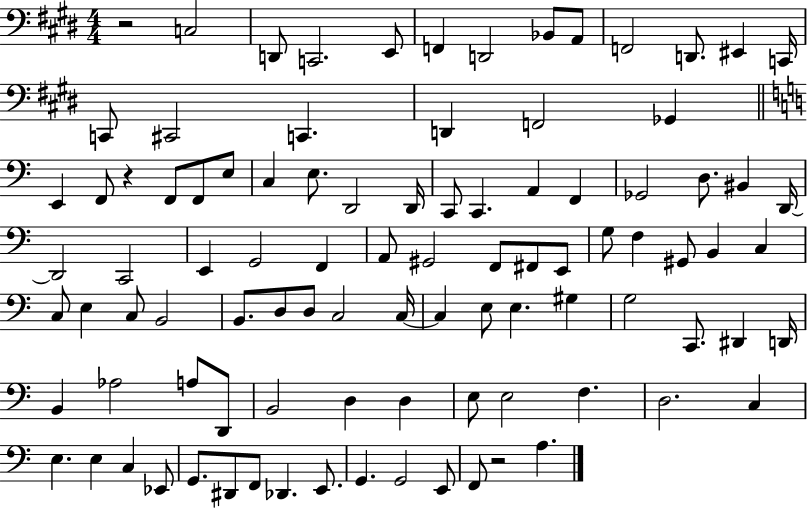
R/h C3/h D2/e C2/h. E2/e F2/q D2/h Bb2/e A2/e F2/h D2/e. E#2/q C2/s C2/e C#2/h C2/q. D2/q F2/h Gb2/q E2/q F2/e R/q F2/e F2/e E3/e C3/q E3/e. D2/h D2/s C2/e C2/q. A2/q F2/q Gb2/h D3/e. B#2/q D2/s D2/h C2/h E2/q G2/h F2/q A2/e G#2/h F2/e F#2/e E2/e G3/e F3/q G#2/e B2/q C3/q C3/e E3/q C3/e B2/h B2/e. D3/e D3/e C3/h C3/s C3/q E3/e E3/q. G#3/q G3/h C2/e. D#2/q D2/s B2/q Ab3/h A3/e D2/e B2/h D3/q D3/q E3/e E3/h F3/q. D3/h. C3/q E3/q. E3/q C3/q Eb2/e G2/e. D#2/e F2/e Db2/q. E2/e. G2/q. G2/h E2/e F2/e R/h A3/q.